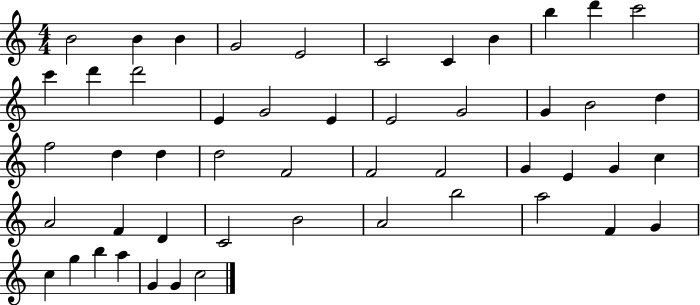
B4/h B4/q B4/q G4/h E4/h C4/h C4/q B4/q B5/q D6/q C6/h C6/q D6/q D6/h E4/q G4/h E4/q E4/h G4/h G4/q B4/h D5/q F5/h D5/q D5/q D5/h F4/h F4/h F4/h G4/q E4/q G4/q C5/q A4/h F4/q D4/q C4/h B4/h A4/h B5/h A5/h F4/q G4/q C5/q G5/q B5/q A5/q G4/q G4/q C5/h